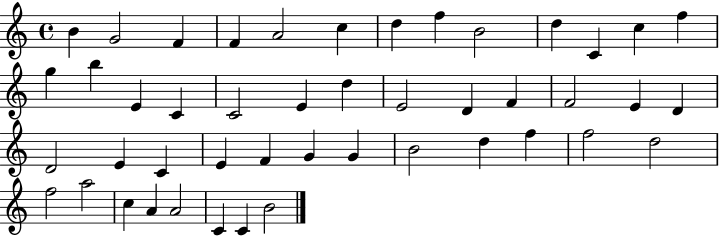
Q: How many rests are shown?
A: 0